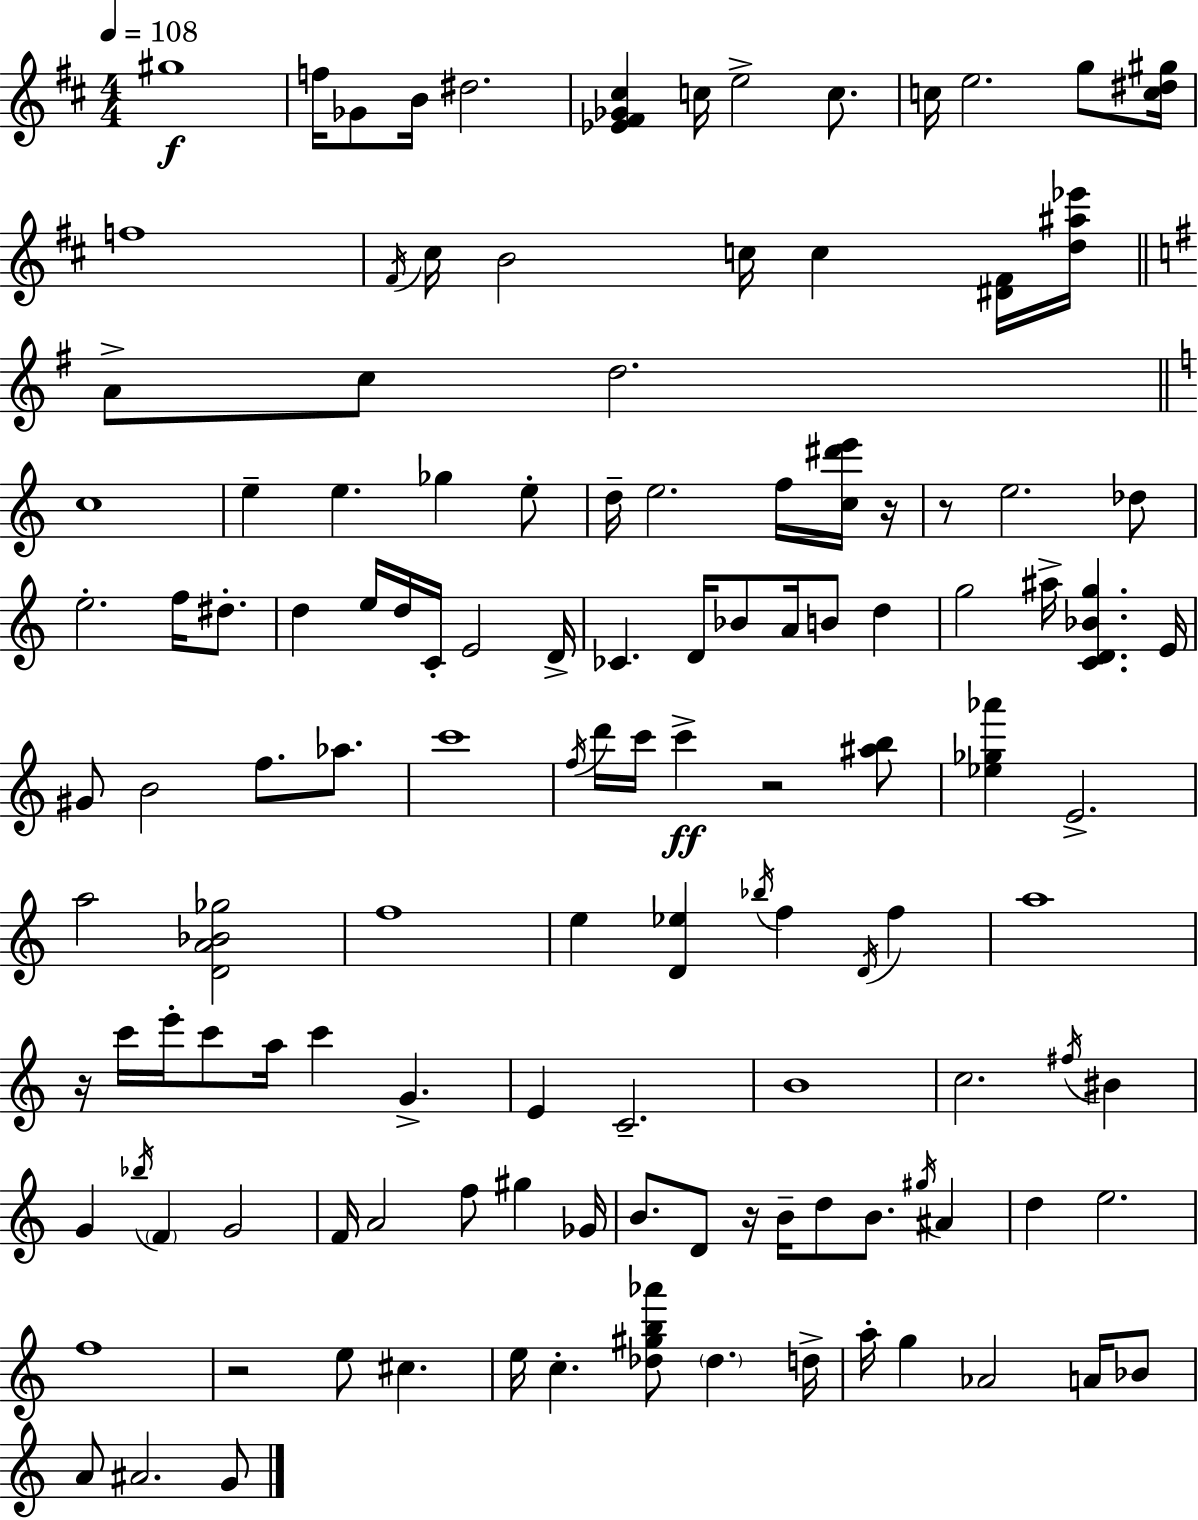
X:1
T:
M:4/4
L:1/8
Q:1/4=108
K:D
!f!^g8 | =f/2 _G B/2 ^d6 | [_EF_Gc]2 =c/2 !accent!=e4 =c3/2 | =c/2 e6 g [=c^d^g]/2 |
=f8 | {/F/2} c/2 B4 =c/2 =c2 [^DF]/2 [=d^a_e']/2 ||
K:Em
!accent!A c d6 ||
K:Am
c8 | !tenuto!e2 e3 _g2 .e | !tenuto!d/2 e6 f/2 [c^d'e']/2 z/2 | z e6 _d |
.e6 f/2 .^d3/2 | d2 e/2 d/2 .C/2 E4 !accent!D/2 | _C3 D/2 _B A/2 =B d2 | g4 !accent!^a/2 [CD_Bg]3 E/2 |
^G B4 f3/2 _a3/2 | c'8 | {/f/2} d'/2 c'/2 !ff!!accent!c'2 z4 [^ab] | [_e_g_a']2 !accent!=E6 |
a4 [DA_B_g]4 | f8 | e2 [D_e]2 {/_b/2} f2 {/D/2} f2 | a8 |
z/2 c'/2 .e'/2 c' a/2 c'2 !accent!G3 | E2 !tenuto!C6 | B8 | c6 {/^f/2} ^B2 |
G2 {/_b/2} F2 G4 | F/2 A4 f ^g2 _G/2 | B3/2 D z/2 !tenuto!B/2 d B3/2 {/^g/2} ^A2 | d2 e6 |
f8 | z4 e ^c3 | e/2 .c3 [_d^gb_a'] _d3 !accent!=d/2 | .a/2 g2 _A4 =A/2 _B |
A ^A6 G |]